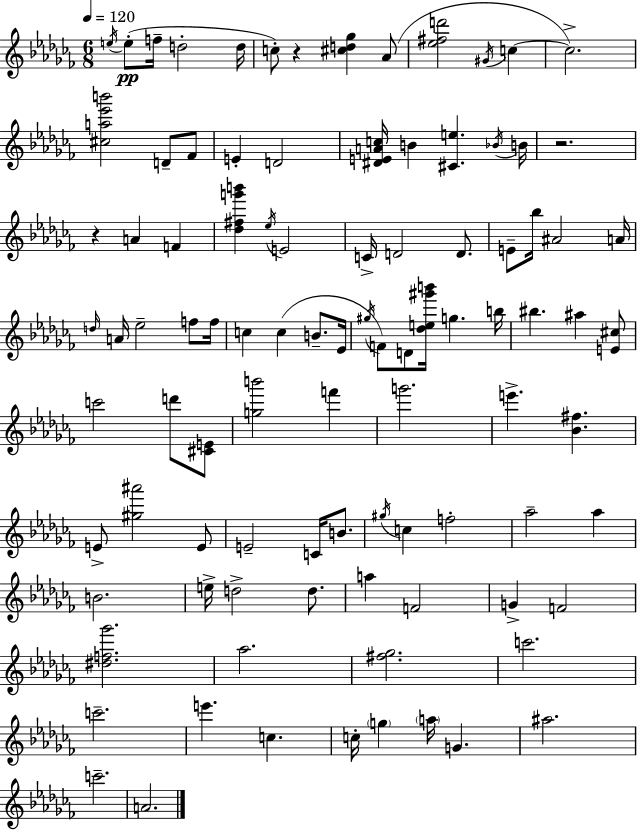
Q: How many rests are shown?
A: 3